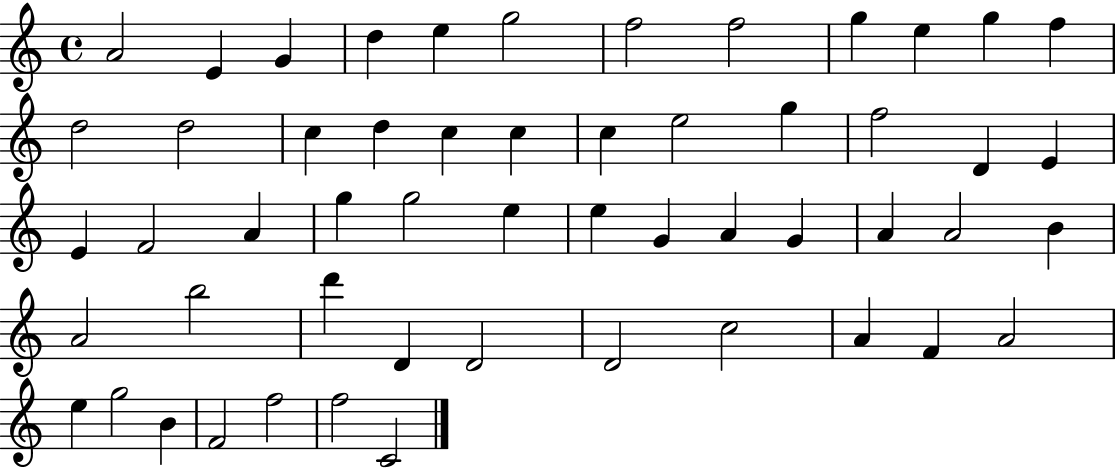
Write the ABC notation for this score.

X:1
T:
M:C
L:1/8
K:C
A4 E2 G2 | d2 e2 g4 | f4 f4 | g2 e2 g2 f2 |
d4 d4 | c2 d2 c2 c2 | c2 e4 g2 | f4 D2 E2 |
E2 F4 A2 | g2 g4 e2 | e2 G2 A2 G2 | A2 A4 B2 |
A4 b4 | d'2 D2 D4 | D4 c4 | A2 F2 A4 |
e2 g4 B2 | F4 f4 | f4 C4 |]